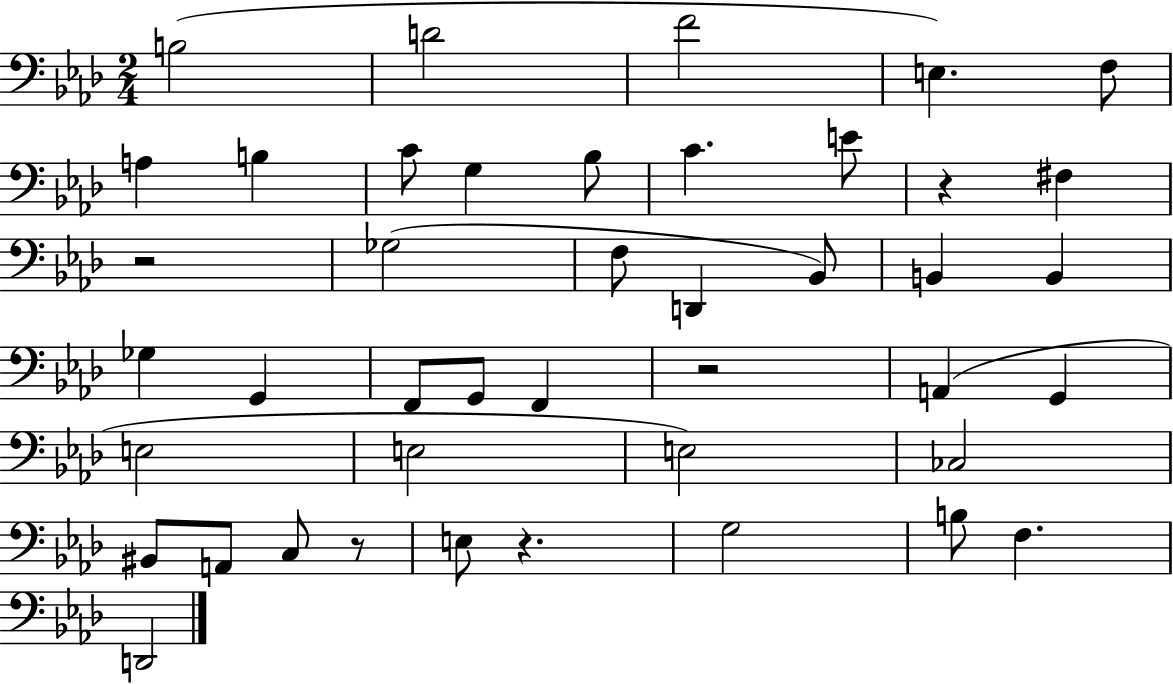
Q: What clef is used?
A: bass